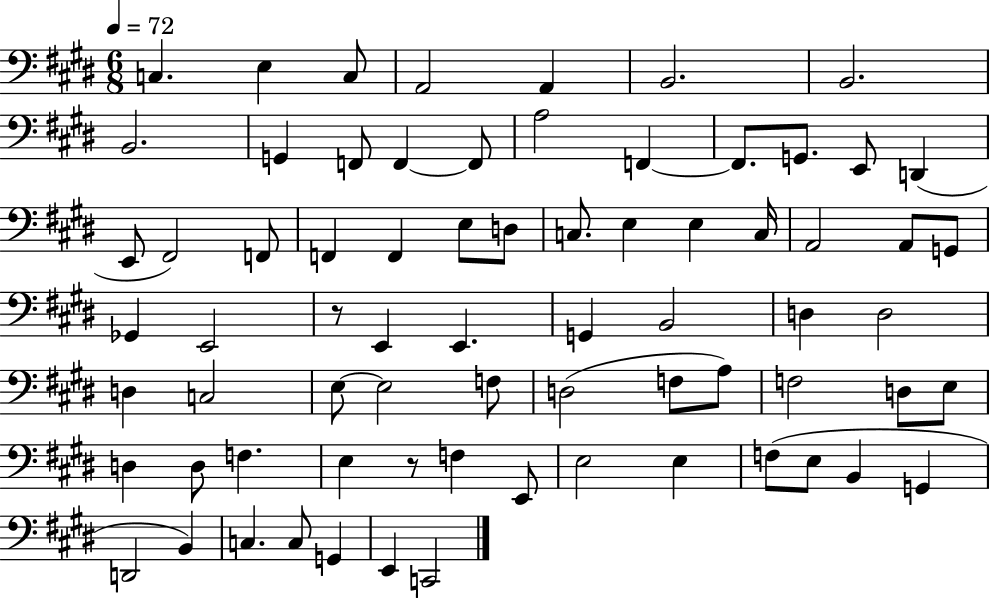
{
  \clef bass
  \numericTimeSignature
  \time 6/8
  \key e \major
  \tempo 4 = 72
  c4. e4 c8 | a,2 a,4 | b,2. | b,2. | \break b,2. | g,4 f,8 f,4~ f,8 | a2 f,4~ | f,8. g,8. e,8 d,4( | \break e,8 fis,2) f,8 | f,4 f,4 e8 d8 | c8. e4 e4 c16 | a,2 a,8 g,8 | \break ges,4 e,2 | r8 e,4 e,4. | g,4 b,2 | d4 d2 | \break d4 c2 | e8~ e2 f8 | d2( f8 a8) | f2 d8 e8 | \break d4 d8 f4. | e4 r8 f4 e,8 | e2 e4 | f8( e8 b,4 g,4 | \break d,2 b,4) | c4. c8 g,4 | e,4 c,2 | \bar "|."
}